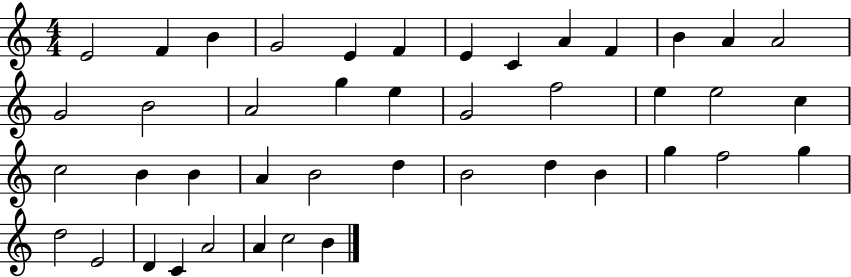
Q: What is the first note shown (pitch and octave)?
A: E4